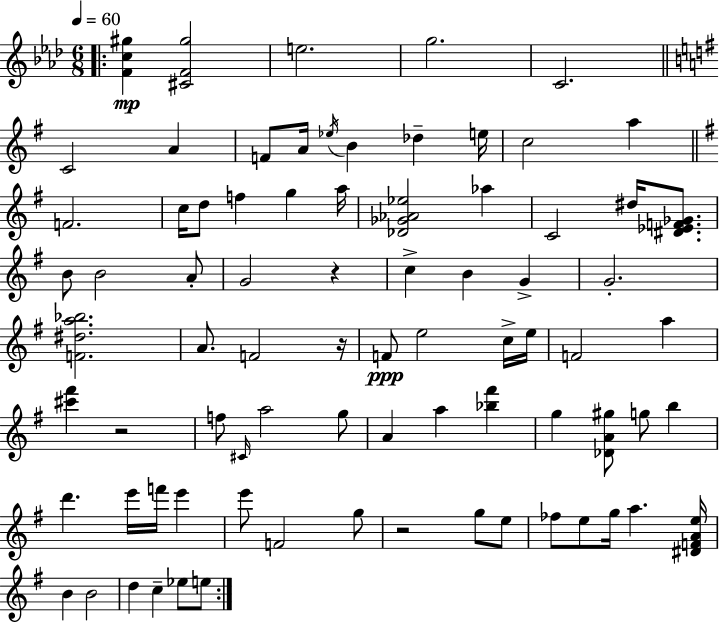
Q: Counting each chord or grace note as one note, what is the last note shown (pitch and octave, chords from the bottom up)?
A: E5